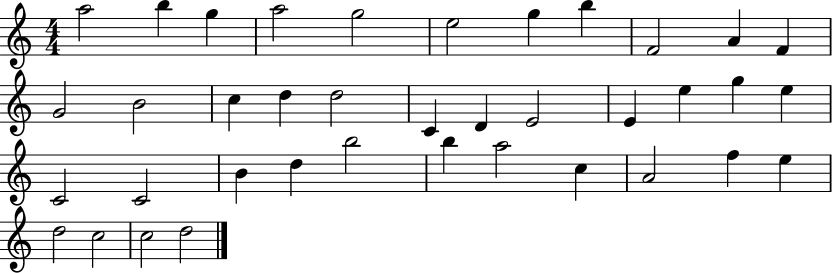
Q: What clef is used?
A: treble